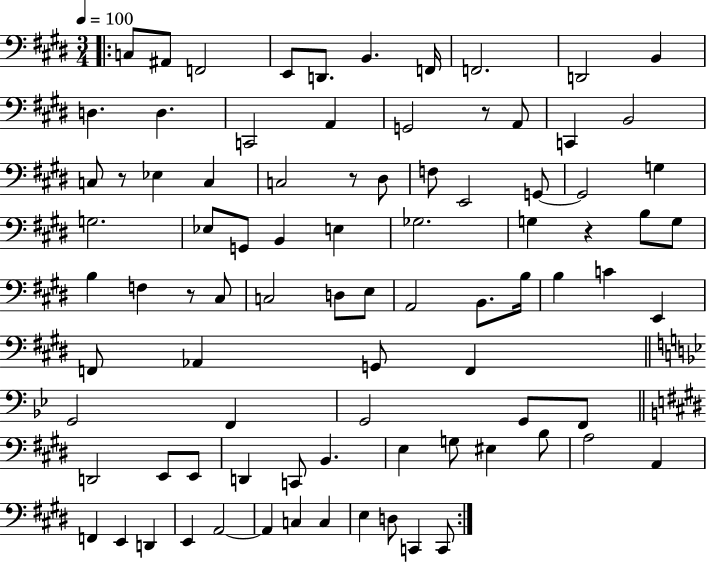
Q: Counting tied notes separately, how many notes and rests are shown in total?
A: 87